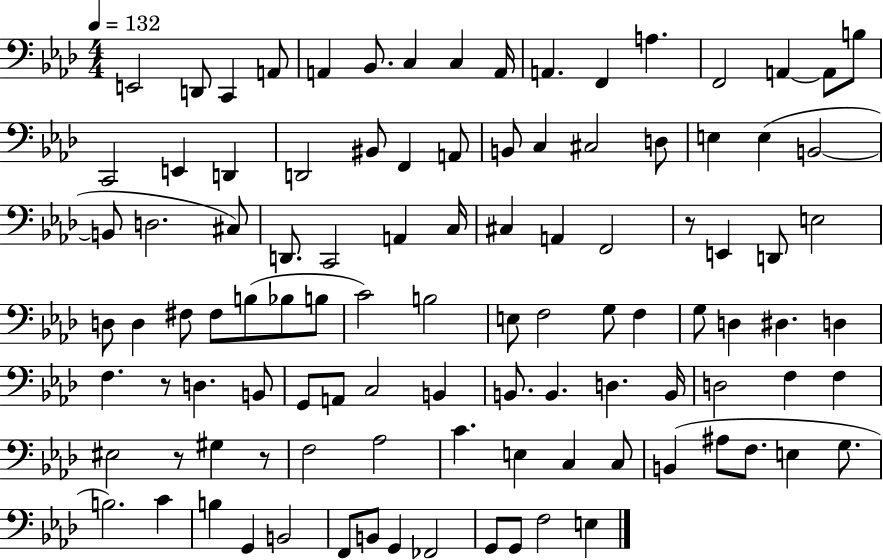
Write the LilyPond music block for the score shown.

{
  \clef bass
  \numericTimeSignature
  \time 4/4
  \key aes \major
  \tempo 4 = 132
  e,2 d,8 c,4 a,8 | a,4 bes,8. c4 c4 a,16 | a,4. f,4 a4. | f,2 a,4~ a,8 b8 | \break c,2 e,4 d,4 | d,2 bis,8 f,4 a,8 | b,8 c4 cis2 d8 | e4 e4( b,2~ | \break b,8 d2. cis8) | d,8. c,2 a,4 c16 | cis4 a,4 f,2 | r8 e,4 d,8 e2 | \break d8 d4 fis8 fis8 b8( bes8 b8 | c'2) b2 | e8 f2 g8 f4 | g8 d4 dis4. d4 | \break f4. r8 d4. b,8 | g,8 a,8 c2 b,4 | b,8. b,4. d4. b,16 | d2 f4 f4 | \break eis2 r8 gis4 r8 | f2 aes2 | c'4. e4 c4 c8 | b,4( ais8 f8. e4 g8. | \break b2.) c'4 | b4 g,4 b,2 | f,8 b,8 g,4 fes,2 | g,8 g,8 f2 e4 | \break \bar "|."
}